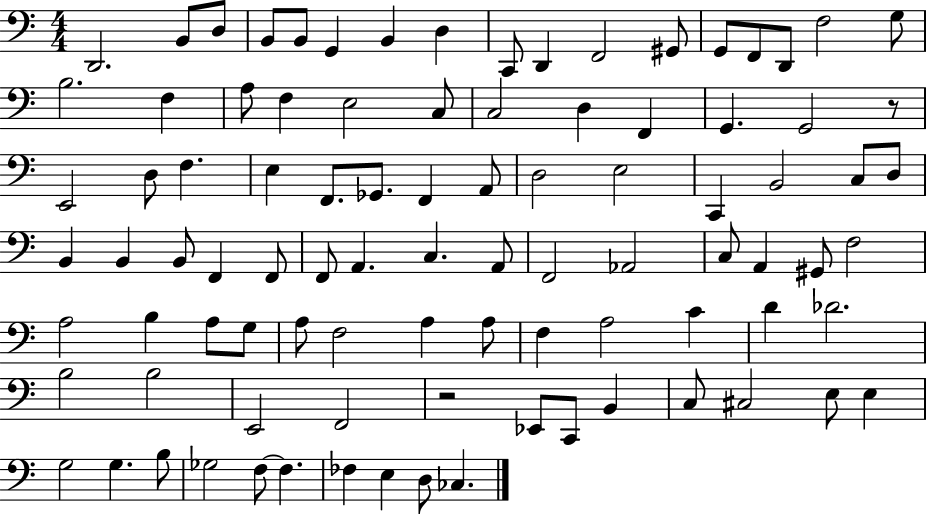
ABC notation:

X:1
T:
M:4/4
L:1/8
K:C clef=bass
D,,6 B,, D, | B,, B,, G,,2 B,,2 D,2 | C,, D,,2 F,,4 ^G,, | G,, F,, D,, F,4 G, |
B,6 F,2 | A, F,2 E,4 C, | C,4 D,2 F,,2 | G,,3 G,,4 z |
E,,4 D, F,3 | E,2 F,,3/2 _G,,3/2 F,,2 A,, | D,4 E,4 | C,,2 B,,4 C, D, |
B,,2 B,,2 B,, F,,2 F,, | F,, A,,3 C,3 A,, | F,,4 _A,,4 | C, A,,2 ^G,, F,4 |
A,4 B,2 A, G, | A, F,4 A,2 A, | F,2 A,4 C2 | D2 _D6 |
B,4 B,4 | E,,4 F,,4 | z4 _E,, C,, B,,2 | C, ^C,4 E, E,2 |
G,4 G,3 B, | _G,4 F,- F,3 | _F,2 E,2 D, _C,3 |]